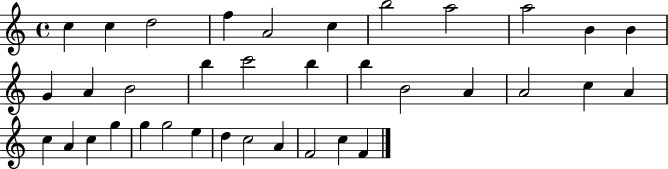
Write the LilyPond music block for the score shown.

{
  \clef treble
  \time 4/4
  \defaultTimeSignature
  \key c \major
  c''4 c''4 d''2 | f''4 a'2 c''4 | b''2 a''2 | a''2 b'4 b'4 | \break g'4 a'4 b'2 | b''4 c'''2 b''4 | b''4 b'2 a'4 | a'2 c''4 a'4 | \break c''4 a'4 c''4 g''4 | g''4 g''2 e''4 | d''4 c''2 a'4 | f'2 c''4 f'4 | \break \bar "|."
}